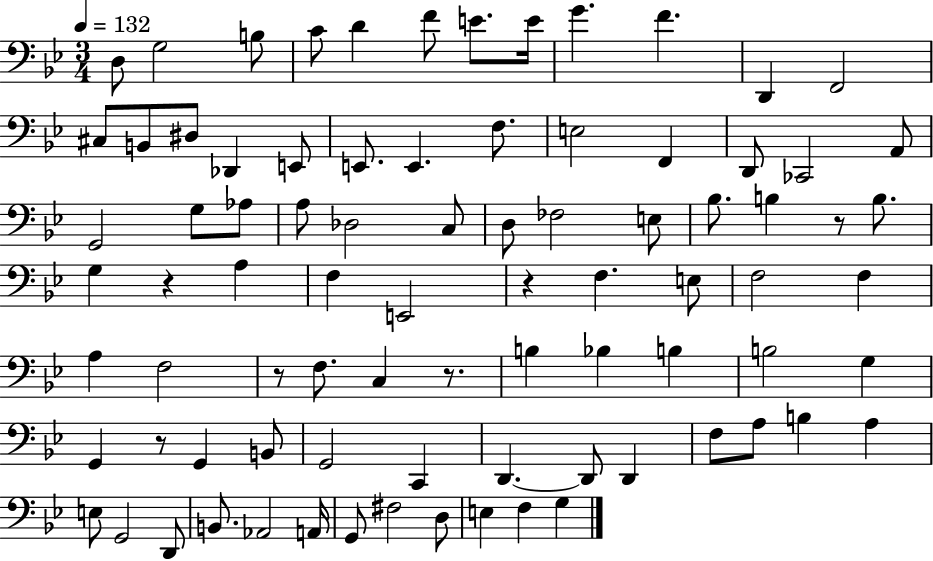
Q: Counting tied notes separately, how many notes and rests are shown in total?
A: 84